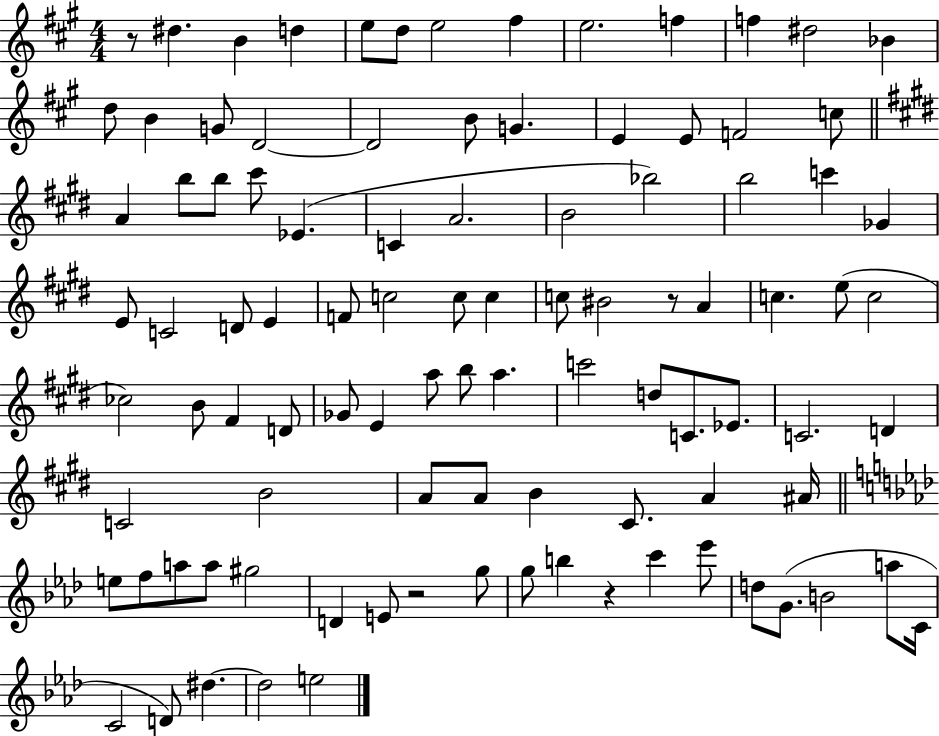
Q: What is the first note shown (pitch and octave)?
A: D#5